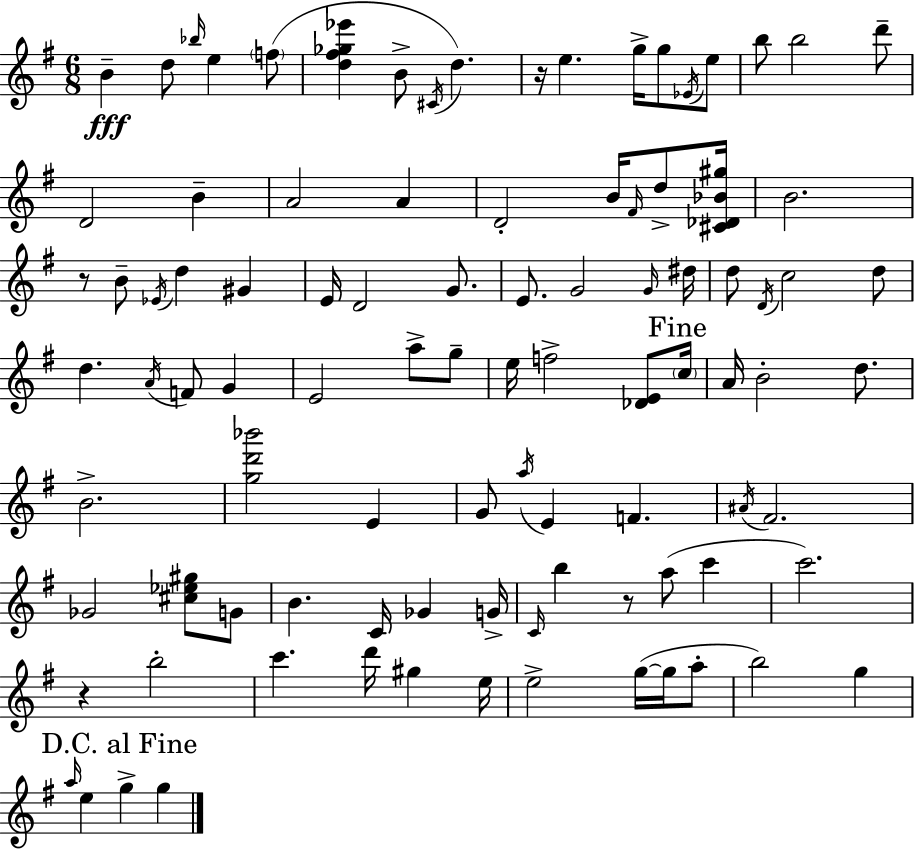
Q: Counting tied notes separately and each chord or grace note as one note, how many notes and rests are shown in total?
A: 96